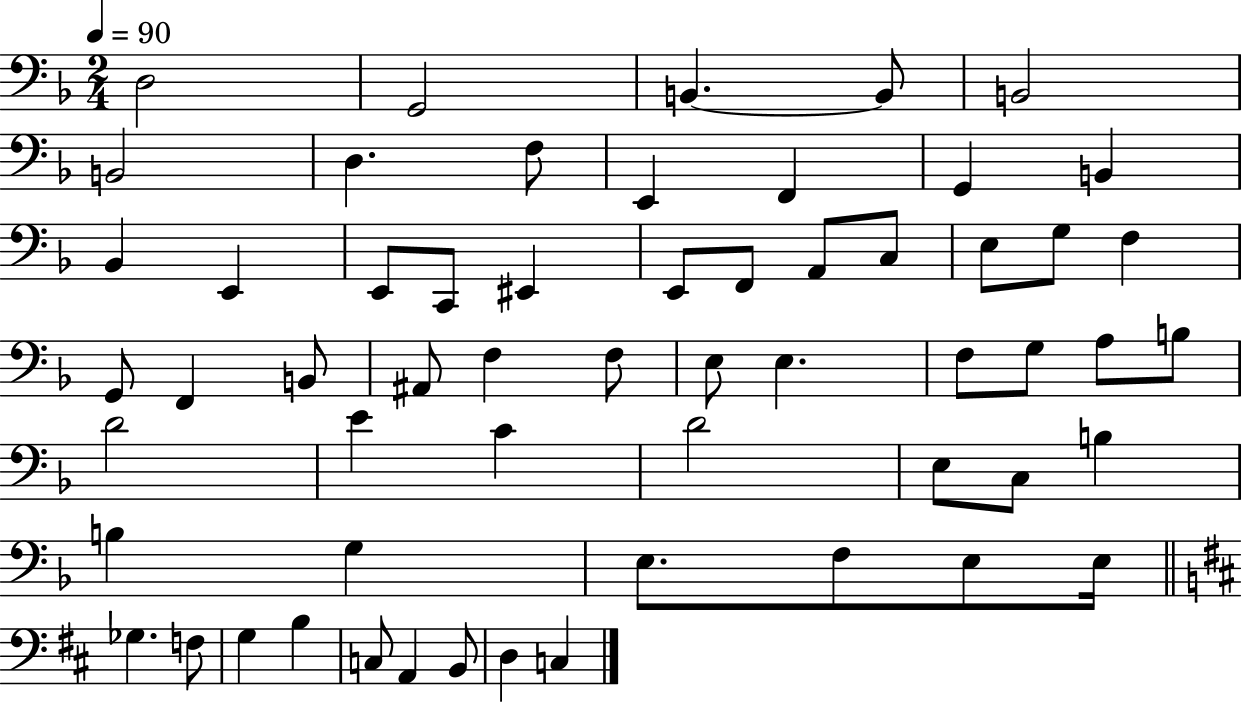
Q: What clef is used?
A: bass